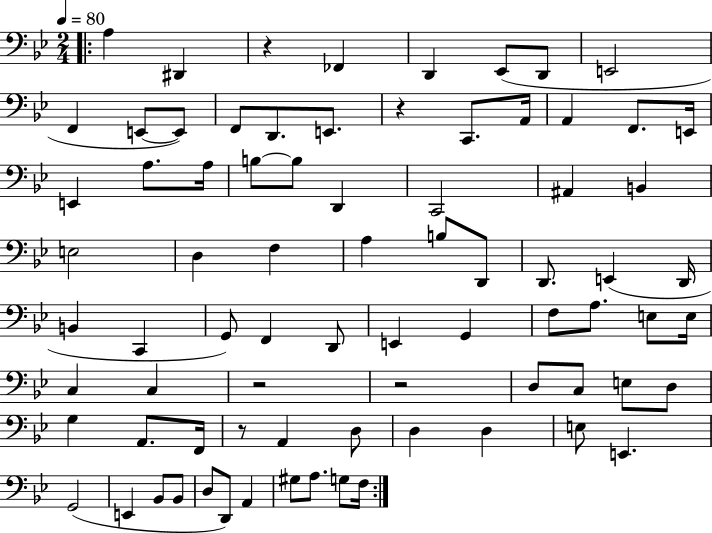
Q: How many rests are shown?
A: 5